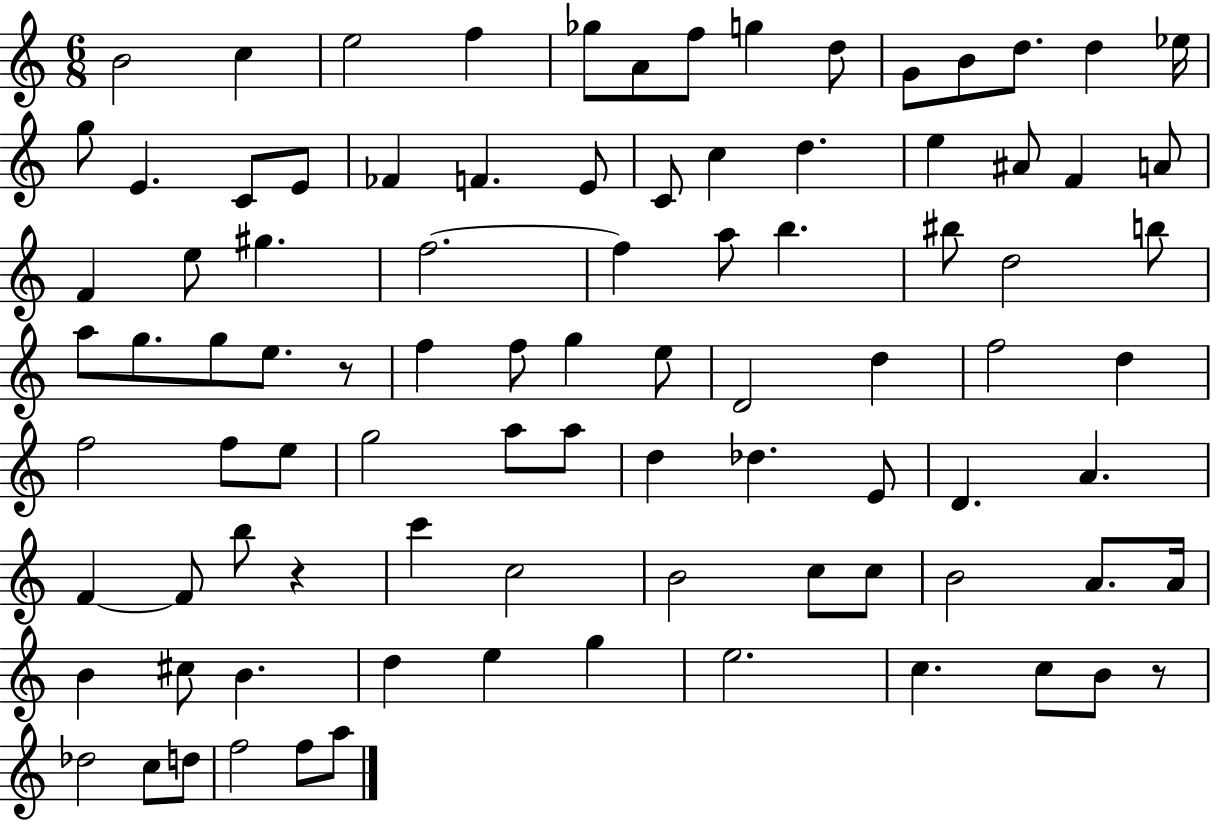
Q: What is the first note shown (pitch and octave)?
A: B4